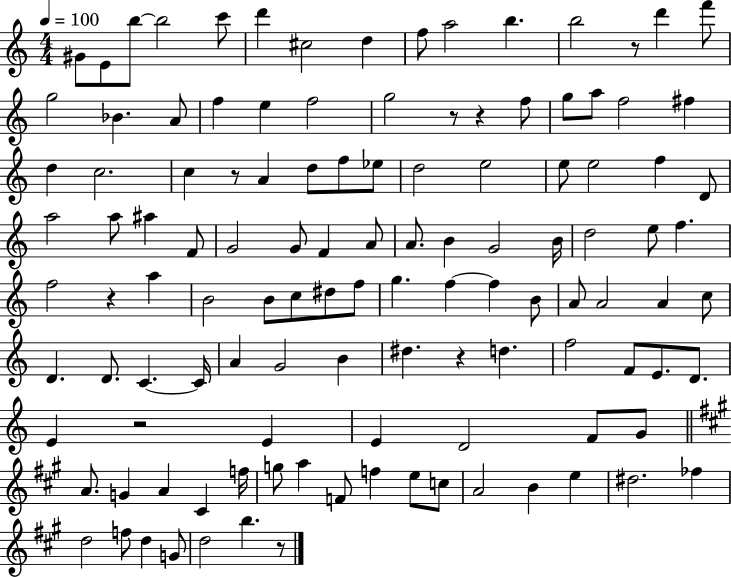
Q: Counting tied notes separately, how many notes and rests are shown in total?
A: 118